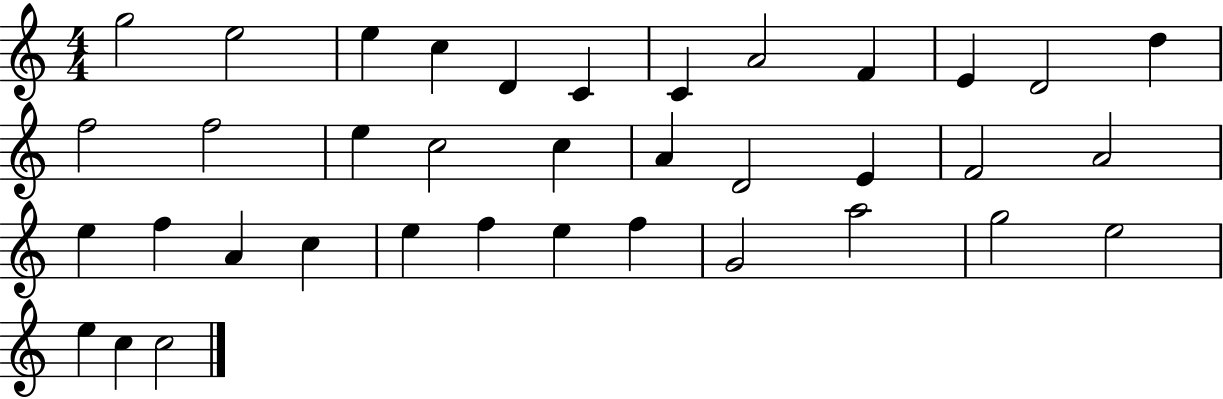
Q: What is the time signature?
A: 4/4